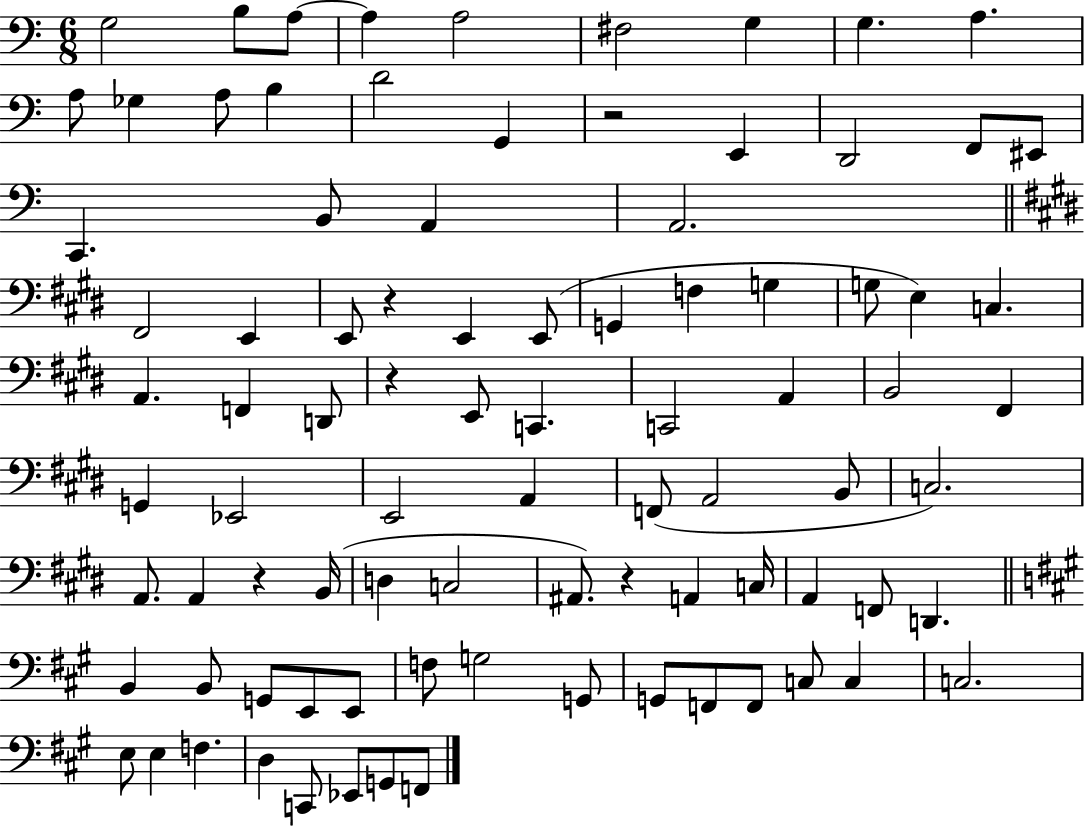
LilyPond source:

{
  \clef bass
  \numericTimeSignature
  \time 6/8
  \key c \major
  g2 b8 a8~ | a4 a2 | fis2 g4 | g4. a4. | \break a8 ges4 a8 b4 | d'2 g,4 | r2 e,4 | d,2 f,8 eis,8 | \break c,4. b,8 a,4 | a,2. | \bar "||" \break \key e \major fis,2 e,4 | e,8 r4 e,4 e,8( | g,4 f4 g4 | g8 e4) c4. | \break a,4. f,4 d,8 | r4 e,8 c,4. | c,2 a,4 | b,2 fis,4 | \break g,4 ees,2 | e,2 a,4 | f,8( a,2 b,8 | c2.) | \break a,8. a,4 r4 b,16( | d4 c2 | ais,8.) r4 a,4 c16 | a,4 f,8 d,4. | \break \bar "||" \break \key a \major b,4 b,8 g,8 e,8 e,8 | f8 g2 g,8 | g,8 f,8 f,8 c8 c4 | c2. | \break e8 e4 f4. | d4 c,8 ees,8 g,8 f,8 | \bar "|."
}